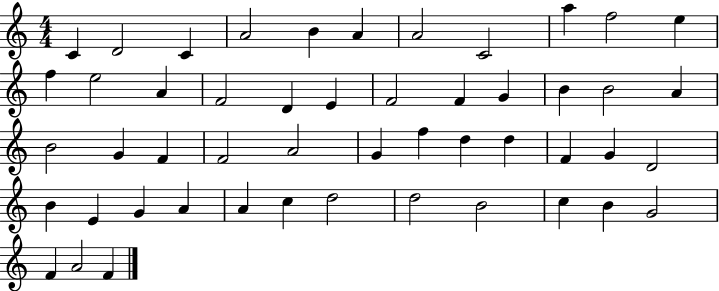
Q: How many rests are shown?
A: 0